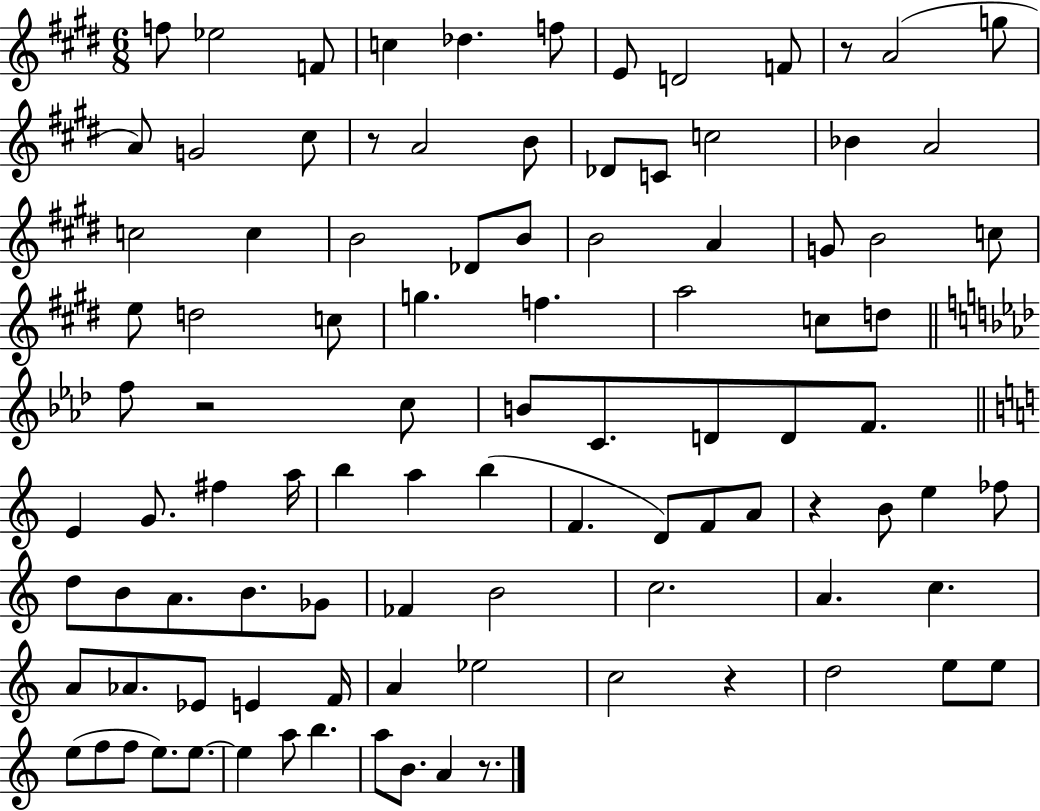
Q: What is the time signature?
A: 6/8